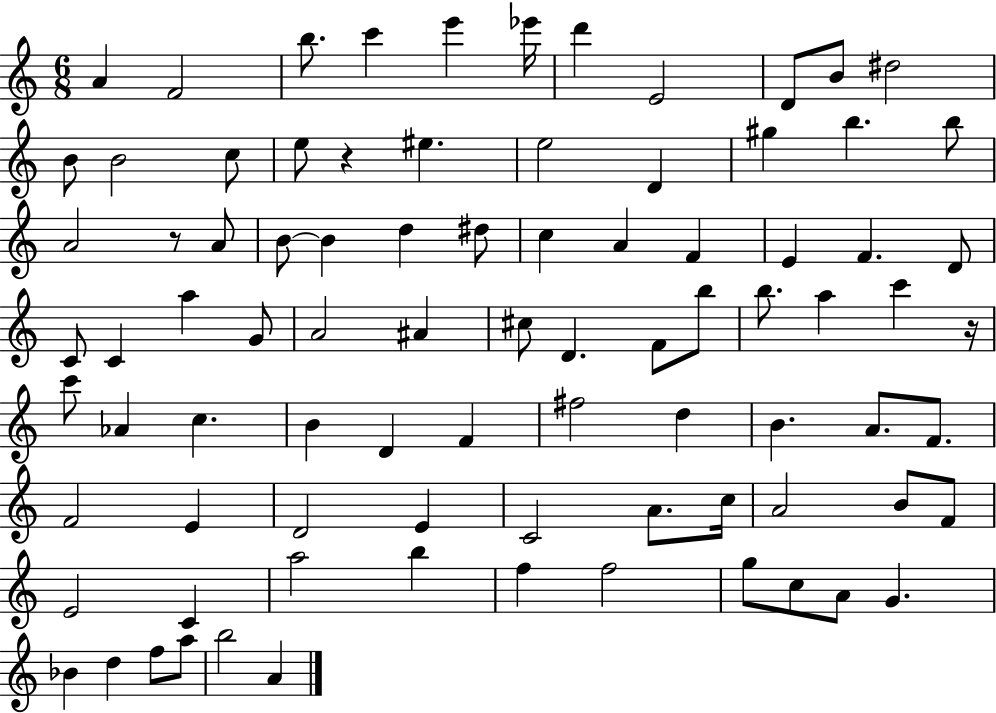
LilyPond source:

{
  \clef treble
  \numericTimeSignature
  \time 6/8
  \key c \major
  a'4 f'2 | b''8. c'''4 e'''4 ees'''16 | d'''4 e'2 | d'8 b'8 dis''2 | \break b'8 b'2 c''8 | e''8 r4 eis''4. | e''2 d'4 | gis''4 b''4. b''8 | \break a'2 r8 a'8 | b'8~ b'4 d''4 dis''8 | c''4 a'4 f'4 | e'4 f'4. d'8 | \break c'8 c'4 a''4 g'8 | a'2 ais'4 | cis''8 d'4. f'8 b''8 | b''8. a''4 c'''4 r16 | \break c'''8 aes'4 c''4. | b'4 d'4 f'4 | fis''2 d''4 | b'4. a'8. f'8. | \break f'2 e'4 | d'2 e'4 | c'2 a'8. c''16 | a'2 b'8 f'8 | \break e'2 c'4 | a''2 b''4 | f''4 f''2 | g''8 c''8 a'8 g'4. | \break bes'4 d''4 f''8 a''8 | b''2 a'4 | \bar "|."
}